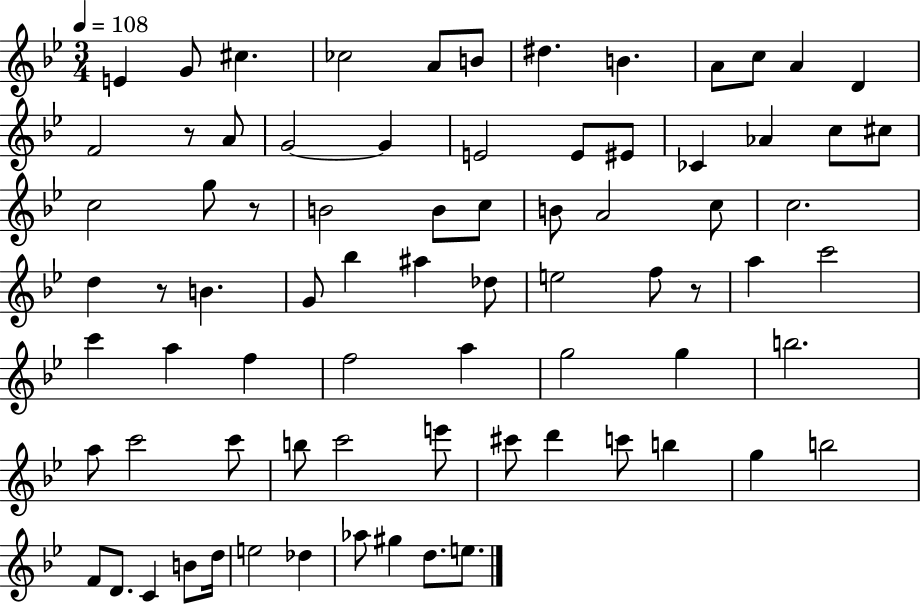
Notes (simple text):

E4/q G4/e C#5/q. Cb5/h A4/e B4/e D#5/q. B4/q. A4/e C5/e A4/q D4/q F4/h R/e A4/e G4/h G4/q E4/h E4/e E#4/e Cb4/q Ab4/q C5/e C#5/e C5/h G5/e R/e B4/h B4/e C5/e B4/e A4/h C5/e C5/h. D5/q R/e B4/q. G4/e Bb5/q A#5/q Db5/e E5/h F5/e R/e A5/q C6/h C6/q A5/q F5/q F5/h A5/q G5/h G5/q B5/h. A5/e C6/h C6/e B5/e C6/h E6/e C#6/e D6/q C6/e B5/q G5/q B5/h F4/e D4/e. C4/q B4/e D5/s E5/h Db5/q Ab5/e G#5/q D5/e. E5/e.